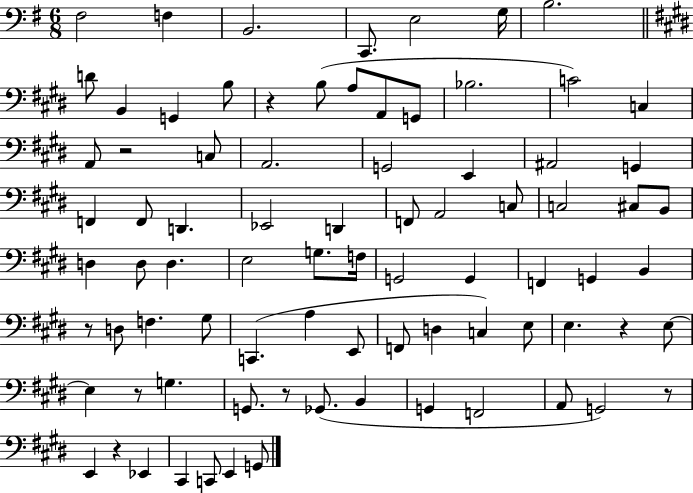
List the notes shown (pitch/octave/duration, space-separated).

F#3/h F3/q B2/h. C2/e. E3/h G3/s B3/h. D4/e B2/q G2/q B3/e R/q B3/e A3/e A2/e G2/e Bb3/h. C4/h C3/q A2/e R/h C3/e A2/h. G2/h E2/q A#2/h G2/q F2/q F2/e D2/q. Eb2/h D2/q F2/e A2/h C3/e C3/h C#3/e B2/e D3/q D3/e D3/q. E3/h G3/e. F3/s G2/h G2/q F2/q G2/q B2/q R/e D3/e F3/q. G#3/e C2/q. A3/q E2/e F2/e D3/q C3/q E3/e E3/q. R/q E3/e E3/q R/e G3/q. G2/e. R/e Gb2/e. B2/q G2/q F2/h A2/e G2/h R/e E2/q R/q Eb2/q C#2/q C2/e E2/q G2/e